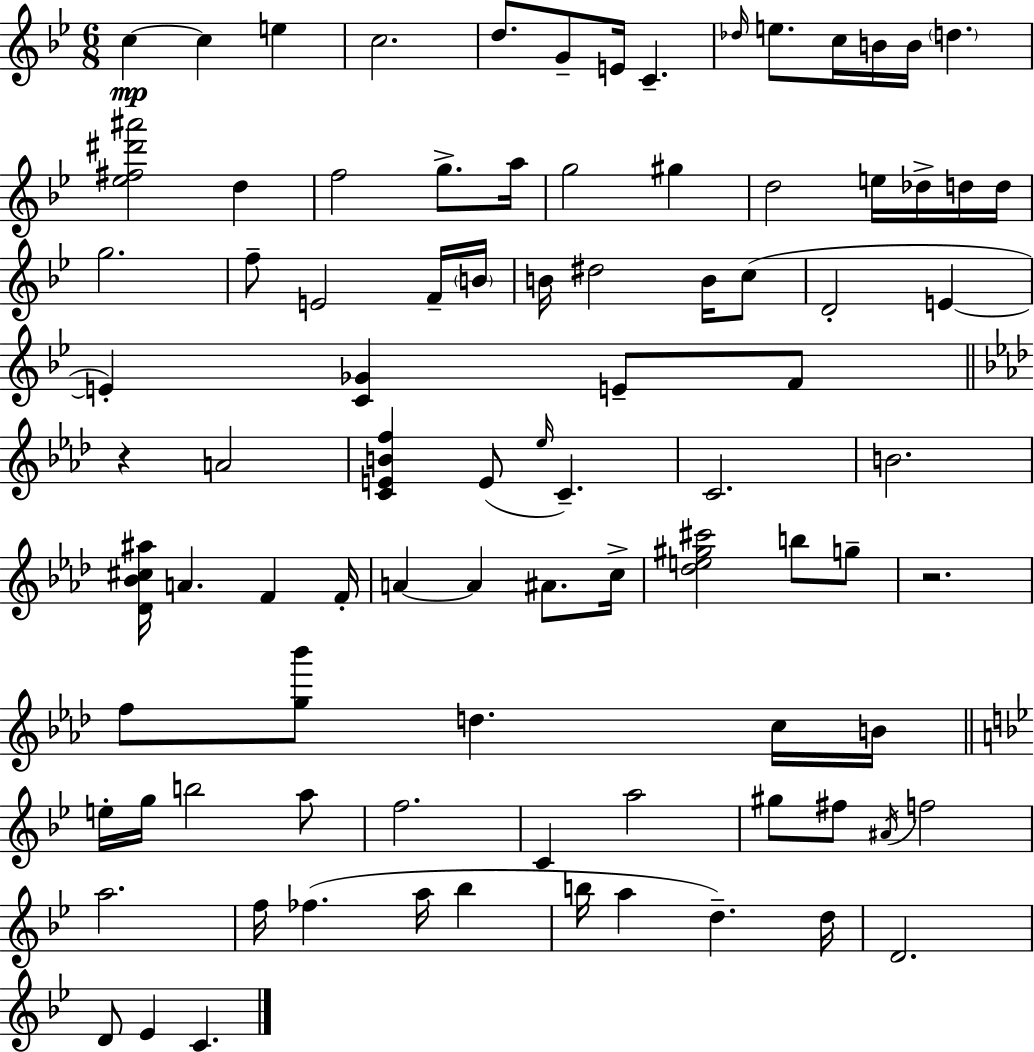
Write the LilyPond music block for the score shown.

{
  \clef treble
  \numericTimeSignature
  \time 6/8
  \key bes \major
  c''4~\mp c''4 e''4 | c''2. | d''8. g'8-- e'16 c'4.-- | \grace { des''16 } e''8. c''16 b'16 b'16 \parenthesize d''4. | \break <ees'' fis'' dis''' ais'''>2 d''4 | f''2 g''8.-> a''16 | g''2 gis''4 | d''2 e''16 des''16-> d''16 d''16 | \break g''2. | f''8-- e'2 f'16-- \parenthesize b'16 | b'16 dis''2 b'16 c''8( | d'2-. e'4~ | \break e'4-.) <c' ges'>4 e'8-- f'8 | \bar "||" \break \key f \minor r4 a'2 | <c' e' b' f''>4 e'8( \grace { ees''16 } c'4.--) | c'2. | b'2. | \break <des' bes' cis'' ais''>16 a'4. f'4 f'16-. | a'4~ a'4 ais'8. c''16-> | <des'' e'' gis'' cis'''>2 b''8 g''8-- | r2. | \break f''8 <g'' bes'''>8 d''4. c''16 b'16 | \bar "||" \break \key g \minor e''16-. g''16 b''2 a''8 | f''2. | c'4 a''2 | gis''8 fis''8 \acciaccatura { ais'16 } f''2 | \break a''2. | f''16 fes''4.( a''16 bes''4 | b''16 a''4 d''4.--) d''16 | d'2. | \break d'8 ees'4 c'4. | \bar "|."
}